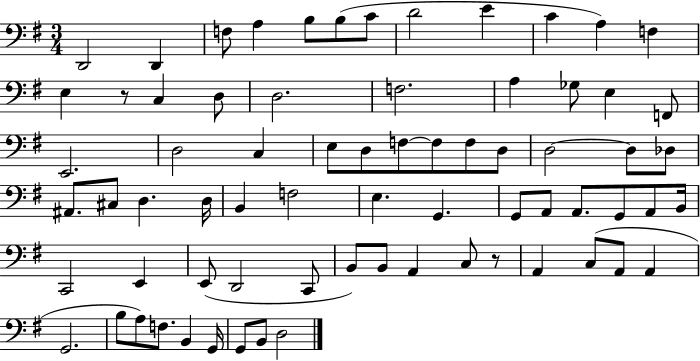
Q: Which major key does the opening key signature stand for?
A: G major